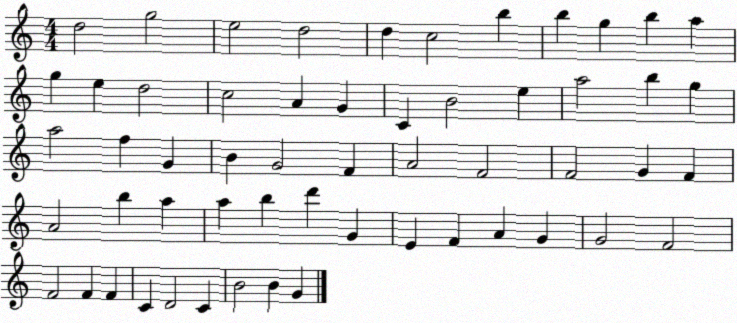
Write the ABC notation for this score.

X:1
T:
M:4/4
L:1/8
K:C
d4 g4 | e4 d4 | d2 c4 b2 | b2 g2 b2 a2 |
g2 e2 d4 | c4 A2 G2 | C2 B4 e2 | a4 b2 g2 |
a4 f2 G2 | B2 G4 F2 | A4 F4 | F4 G2 F2 |
A4 b2 a2 | a2 b2 d'2 G2 | E2 F2 A2 G2 | G4 F4 |
F4 F2 F2 | C2 D4 C2 | B4 B2 G2 |]